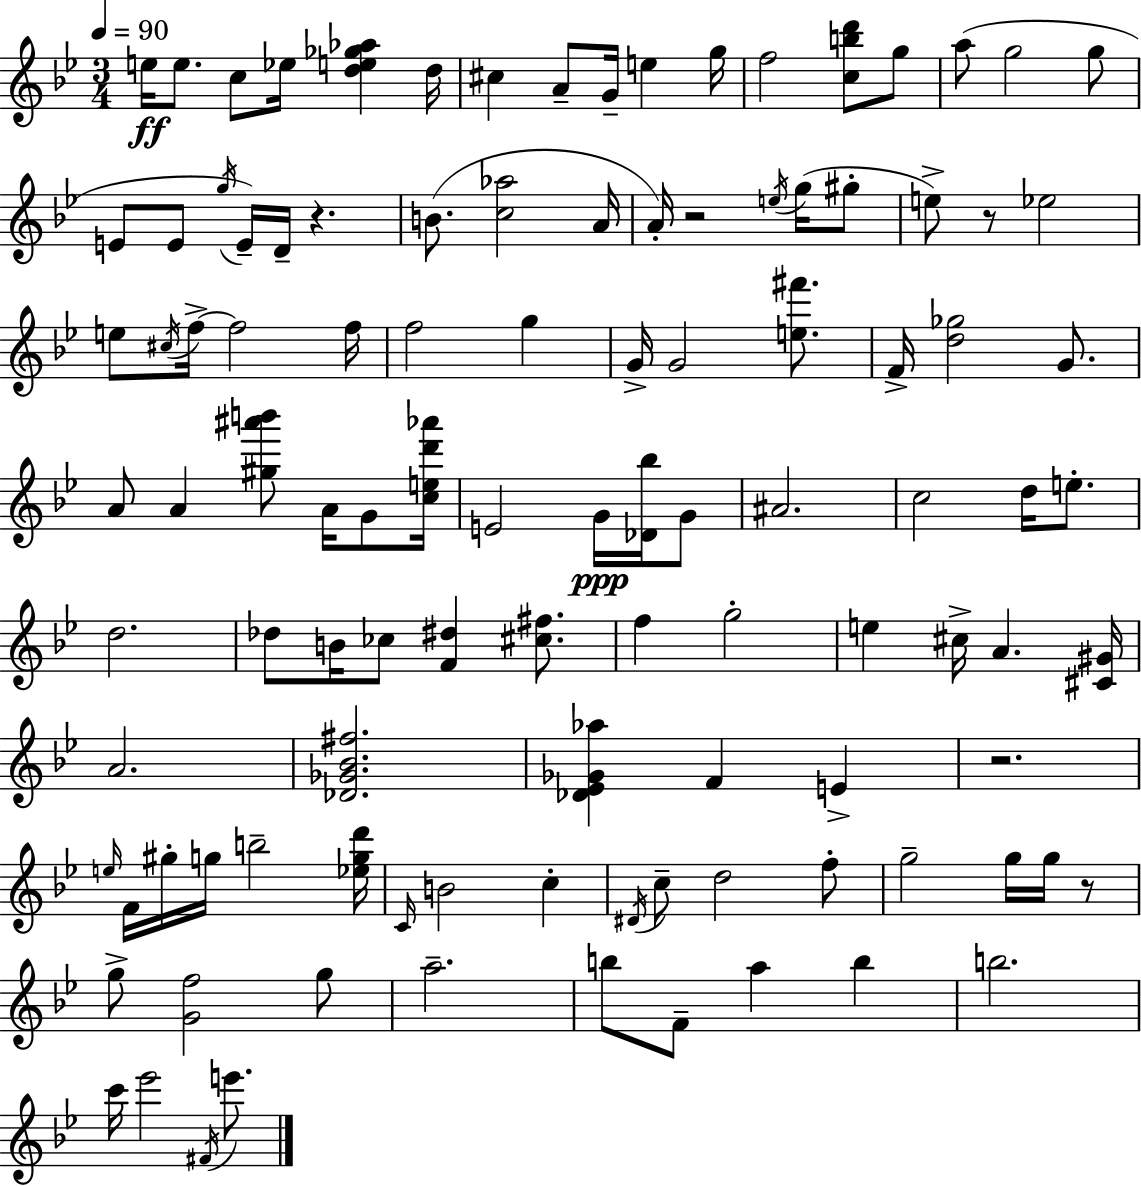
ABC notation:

X:1
T:
M:3/4
L:1/8
Q:1/4=90
K:Gm
!ff!=e/2 =e3/2 c _e/2 [d=e_g_a]2 d/2 | ^c2 !tenuto!A !tenuto!G/2 =e2 g/2 | f4 [c=bd'] g | (a g4 g |
=E =E {/g/2} !tenuto!=E/2) !tenuto!D/2 z3 | (=B3/2 [c_a]4 =A/2 | .A/2) z4 {/=e/2} (g/2 .^g | !accent!=e) z _e4 |
=e {/^c/2} !accent!f/2- f4 f/2 | f4 g2 | !accent!G/2 G4 [=e^f']3/2 | !accent!F/2 [d_g]4 =G3/2 |
A A2 [^g^a'=b'] =A/2 =G [c=ed'_a']/2 | =E4 !ppp!G/2 [_Db]/2 G | ^A6 | c4 d/2 .=e3/2 |
d6 | _d =B/2 _c [F^d]2 [^c^f]3/2 | f2 .g4 | =e2 !accent!^c/2 A3 [^C^G]/2 |
A6 | [_D_GB^f]6 | [_DE_G_a]2 F2 !accent!=E2 | z6 |
{=e/2} F/2 .^g/2 =g/2 !tenuto!=b4 [_e=gd']/2 | {C/2} =B4 .c2 | {/^D/2} !tenuto!c =d4 .f | !tenuto!g4 g/2 g/2 z |
!accent!g [Gf]4 g | !tenuto!a6 | =b !tenuto!F a2 =b2 | =b6 |
c'/2 e'4 {/^F/2} =e'3/2 |]